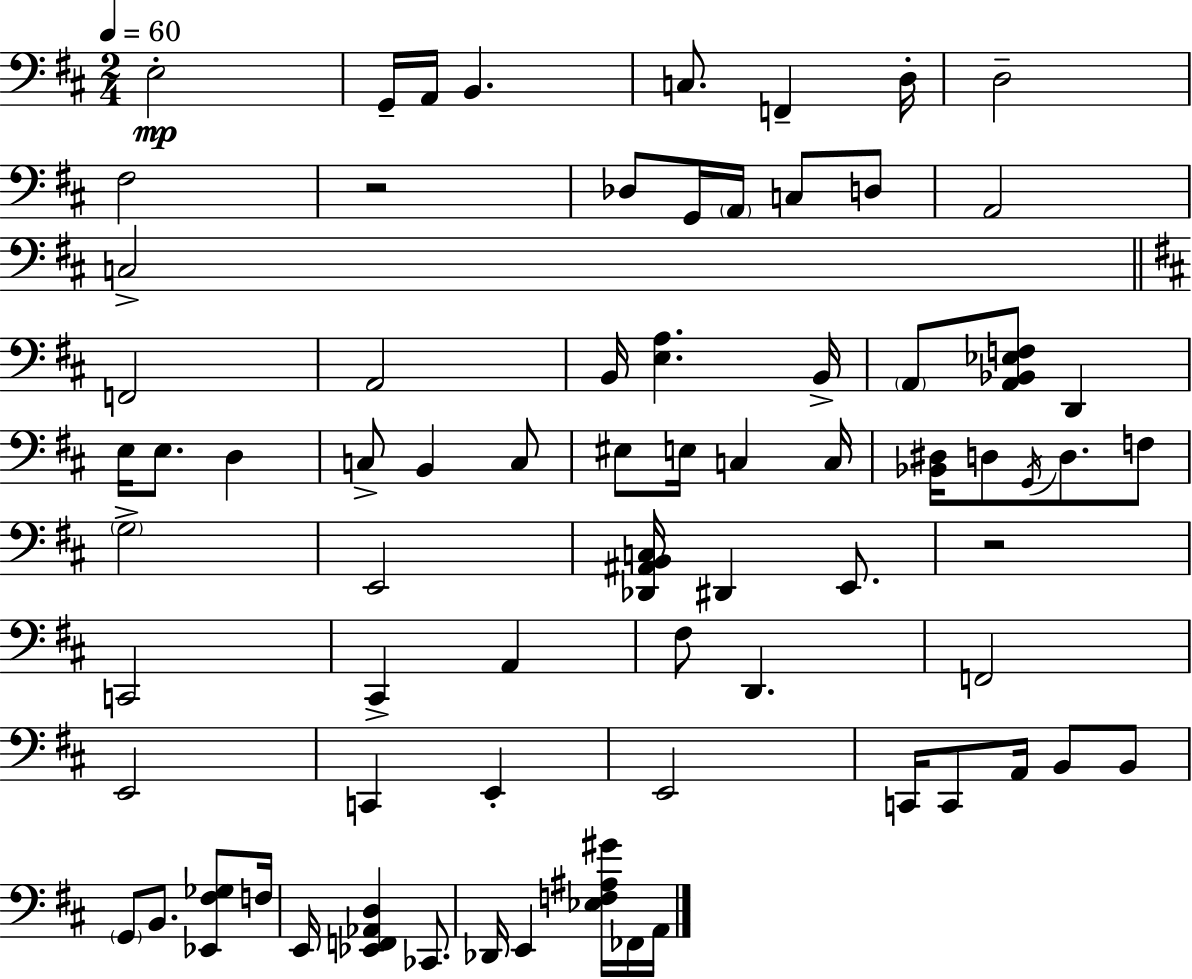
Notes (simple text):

E3/h G2/s A2/s B2/q. C3/e. F2/q D3/s D3/h F#3/h R/h Db3/e G2/s A2/s C3/e D3/e A2/h C3/h F2/h A2/h B2/s [E3,A3]/q. B2/s A2/e [A2,Bb2,Eb3,F3]/e D2/q E3/s E3/e. D3/q C3/e B2/q C3/e E#3/e E3/s C3/q C3/s [Bb2,D#3]/s D3/e {G2/s} D3/e. F3/e G3/h E2/h [Db2,A#2,B2,C3]/s D#2/q E2/e. R/h C2/h C#2/q A2/q F#3/e D2/q. F2/h E2/h C2/q E2/q E2/h C2/s C2/e A2/s B2/e B2/e G2/e B2/e. [Eb2,F#3,Gb3]/e F3/s E2/s [Eb2,F2,Ab2,D3]/q Cb2/e. Db2/s E2/q [Eb3,F3,A#3,G#4]/s Fb2/s A2/s